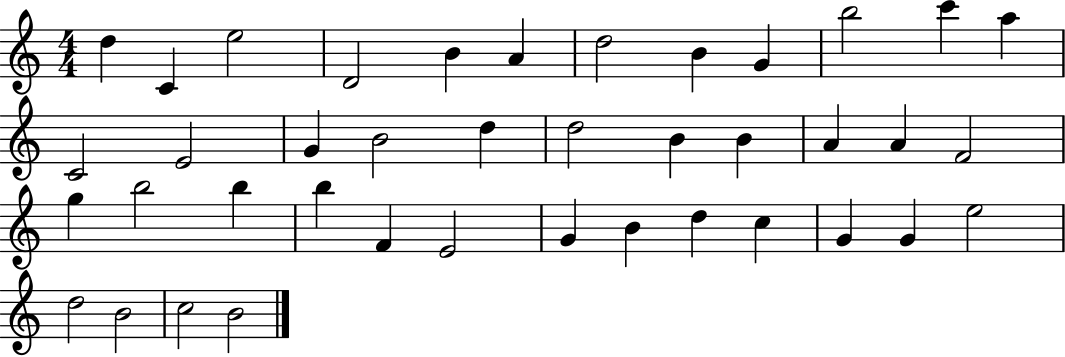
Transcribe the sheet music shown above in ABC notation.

X:1
T:
M:4/4
L:1/8
K:C
d2 C2 e4 | D4 B2 A2 | d4 B2 G2 | b4 c'2 a2 |
C4 E4 | G2 B4 d2 | d4 B2 B2 | A2 A2 F4 |
g2 b4 b2 | b2 F2 E4 | G2 B2 d2 c2 | G2 G2 e4 |
d4 B4 | c4 B4 |]